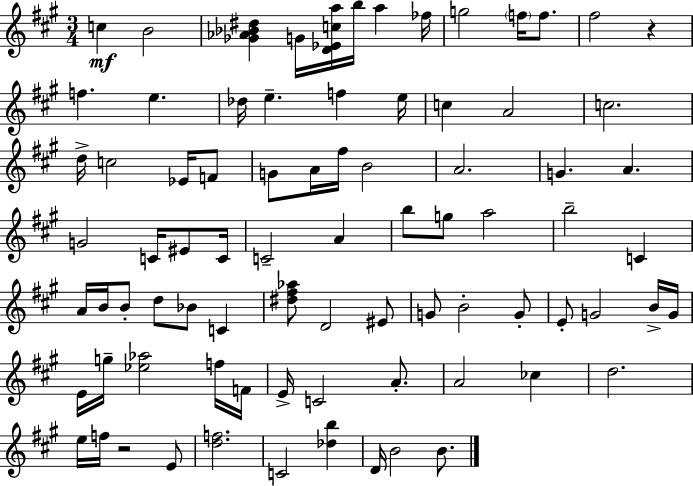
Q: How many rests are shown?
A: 2